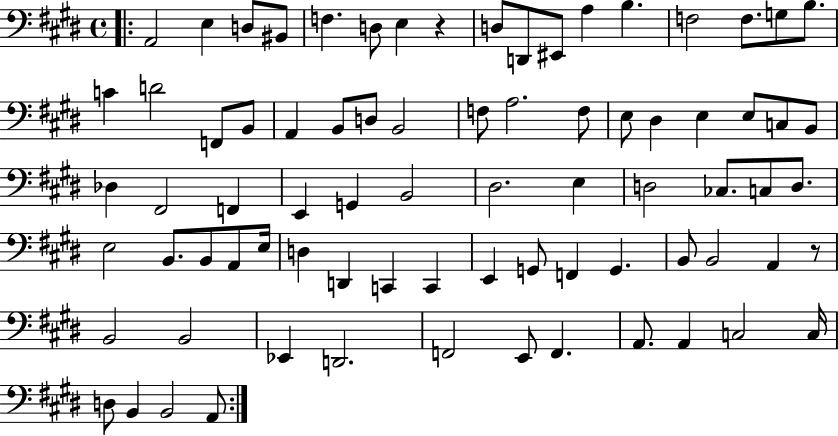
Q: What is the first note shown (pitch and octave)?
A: A2